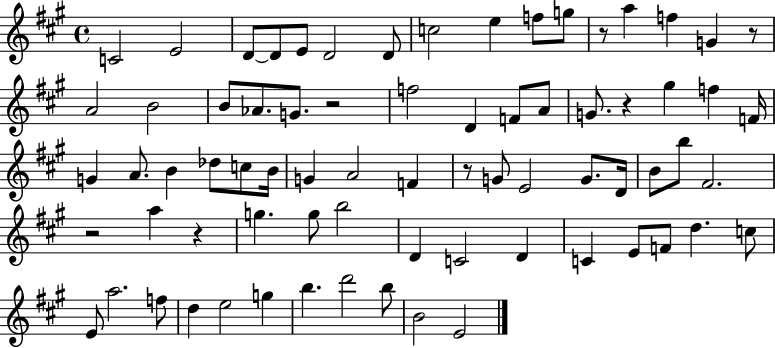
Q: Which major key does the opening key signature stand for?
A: A major